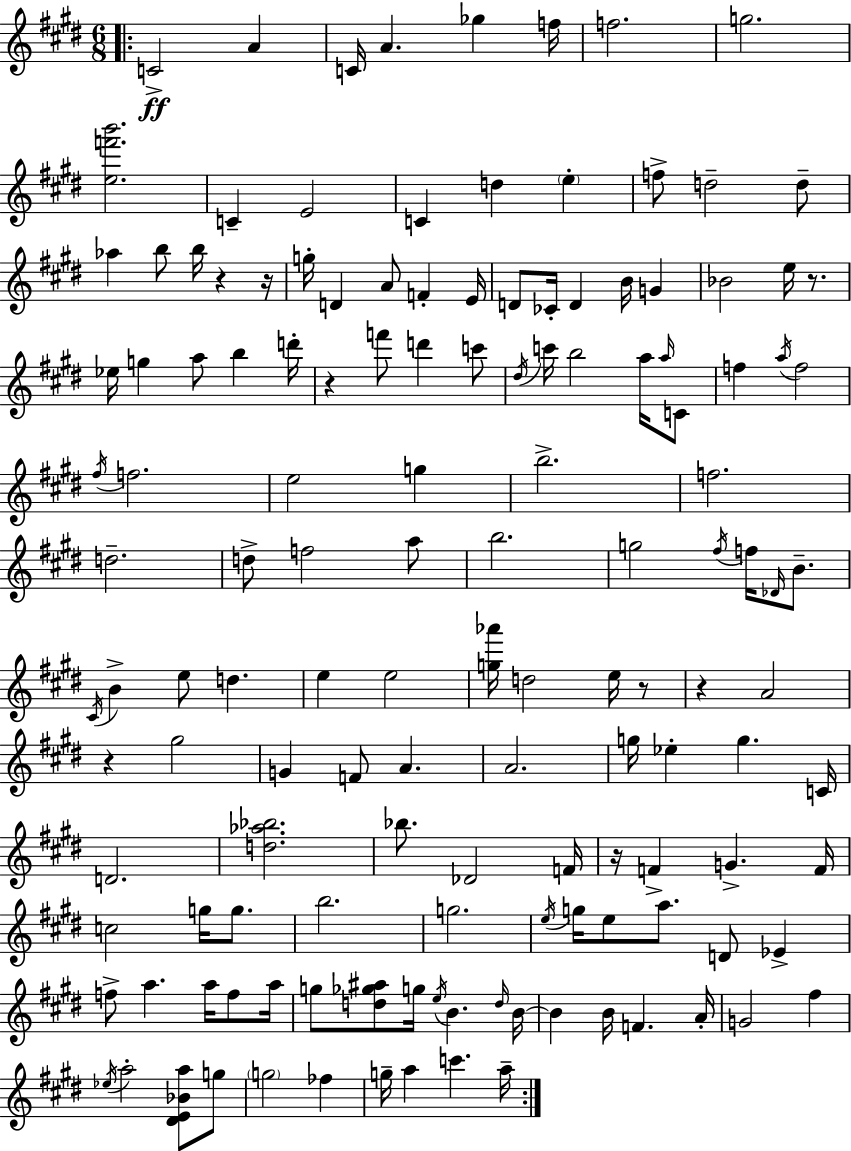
C4/h A4/q C4/s A4/q. Gb5/q F5/s F5/h. G5/h. [E5,F6,B6]/h. C4/q E4/h C4/q D5/q E5/q F5/e D5/h D5/e Ab5/q B5/e B5/s R/q R/s G5/s D4/q A4/e F4/q E4/s D4/e Cb4/s D4/q B4/s G4/q Bb4/h E5/s R/e. Eb5/s G5/q A5/e B5/q D6/s R/q F6/e D6/q C6/e {D#5/s} C6/s B5/h A5/s {A5/s} C4/e F5/q {A5/s} F5/h {F#5/s} F5/h. E5/h G5/q B5/h. F5/h. D5/h. D5/e F5/h A5/e B5/h. G5/h {F#5/s} F5/s {Db4/s} B4/e. {C#4/s} B4/q E5/e D5/q. E5/q E5/h [G5,Ab6]/s D5/h E5/s R/e R/q A4/h R/q G#5/h G4/q F4/e A4/q. A4/h. G5/s Eb5/q G5/q. C4/s D4/h. [D5,Ab5,Bb5]/h. Bb5/e. Db4/h F4/s R/s F4/q G4/q. F4/s C5/h G5/s G5/e. B5/h. G5/h. {E5/s} G5/s E5/e A5/e. D4/e Eb4/q F5/e A5/q. A5/s F5/e A5/s G5/e [D5,Gb5,A#5]/e G5/s {E5/s} B4/q. {D5/s} B4/s B4/q B4/s F4/q. A4/s G4/h F#5/q {Eb5/s} A5/h [D#4,E4,Bb4,A5]/e G5/e G5/h Fb5/q G5/s A5/q C6/q. A5/s